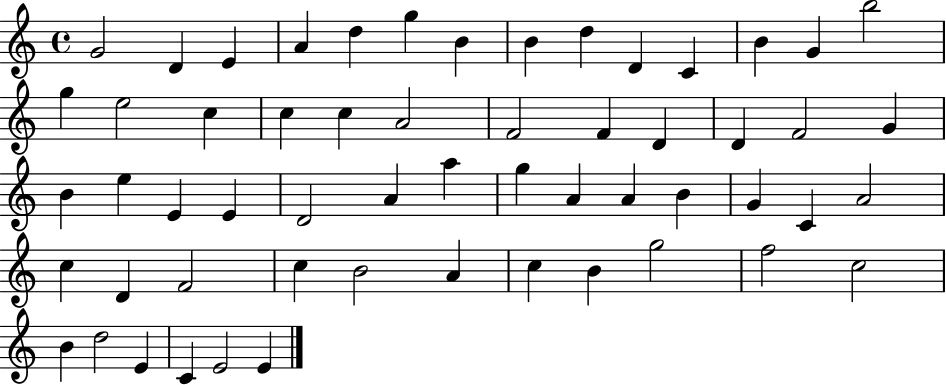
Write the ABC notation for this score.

X:1
T:
M:C
L:1/8
K:C
G4 D2 E2 | A2 d2 g2 B2 | B2 d2 D2 C2 | B2 G2 b4 |
g2 e4 c2 | c2 c2 A4 | F4 F2 D2 | D2 F4 G2 |
B2 e2 E2 E2 | D4 A2 a2 | g2 A2 A2 B2 | G2 C2 A4 |
c2 D2 F4 | c2 B4 A2 | c2 B2 g4 | f4 c4 |
B2 d4 E2 | C2 E4 E2 |]